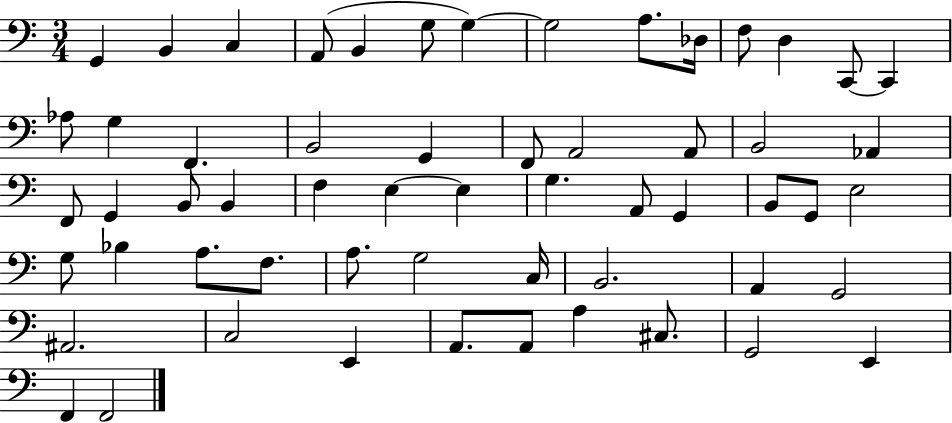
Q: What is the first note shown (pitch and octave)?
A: G2